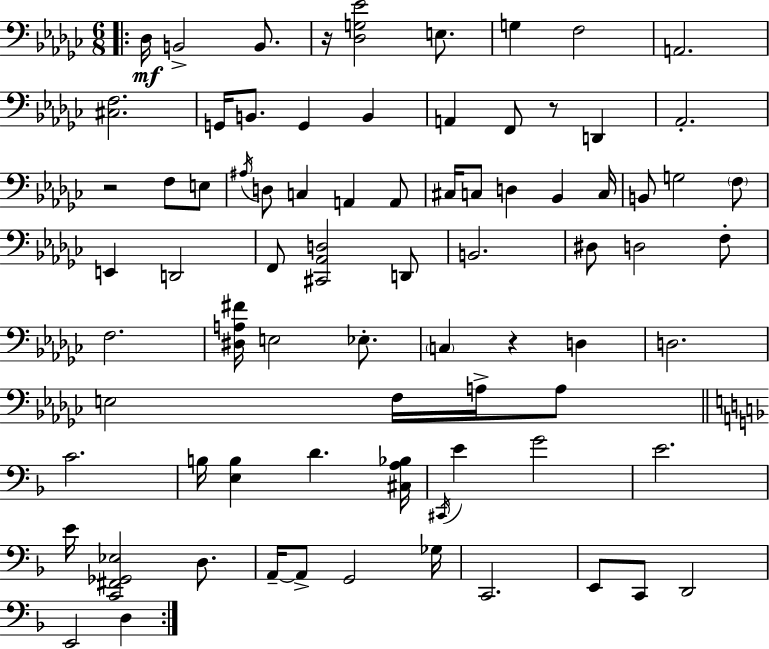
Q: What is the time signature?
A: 6/8